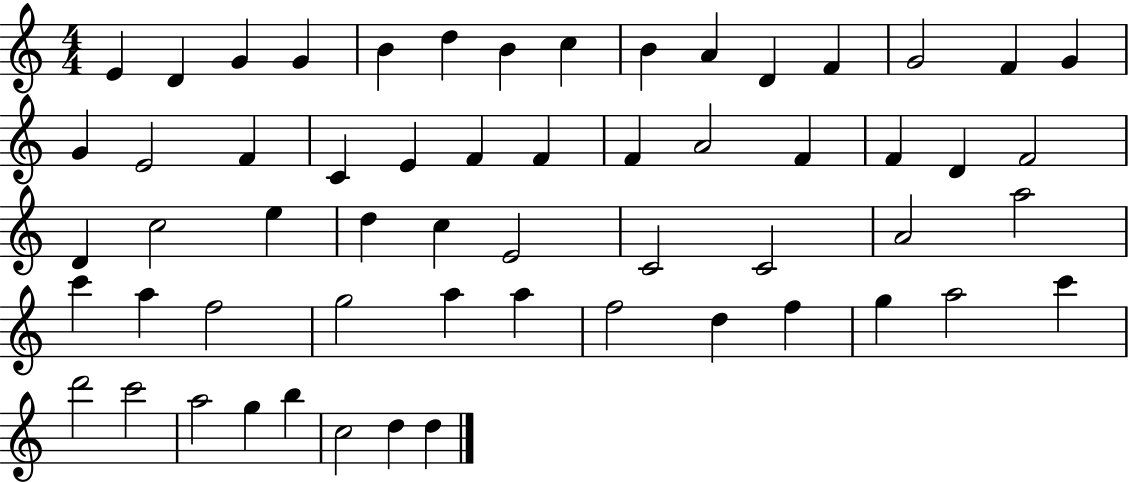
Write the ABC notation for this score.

X:1
T:
M:4/4
L:1/8
K:C
E2 D2 G2 G2 | B2 d2 B2 c2 | B2 A2 D2 F2 | G4 F2 G2 |
G2 E4 F2 | C2 E2 F2 F2 | F2 A4 F2 | F2 D2 F4 |
D2 c4 e2 | d2 c2 E4 | C4 C4 | A4 a4 |
c'2 a2 f4 | g4 a2 a2 | f4 d2 f2 | g2 a4 c'2 |
d'4 c'4 | a4 g2 b2 | c4 d2 d2 |]